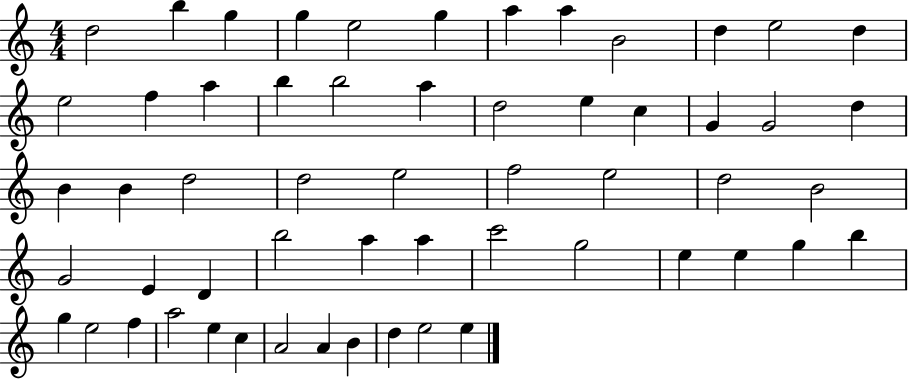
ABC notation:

X:1
T:
M:4/4
L:1/8
K:C
d4 b2 g2 | g2 e4 g2 | a2 a2 B4 | d2 e4 d2 |
e4 f2 a2 | b2 b4 a2 | d4 e2 c2 | G2 G4 d2 |
B2 B2 d4 | d4 e4 | f4 e4 | d4 B4 |
G4 E2 D2 | b4 a2 a2 | c'4 g4 | e2 e2 g2 b2 |
g2 e4 f2 | a4 e2 c2 | A4 A2 B2 | d2 e4 e2 |]